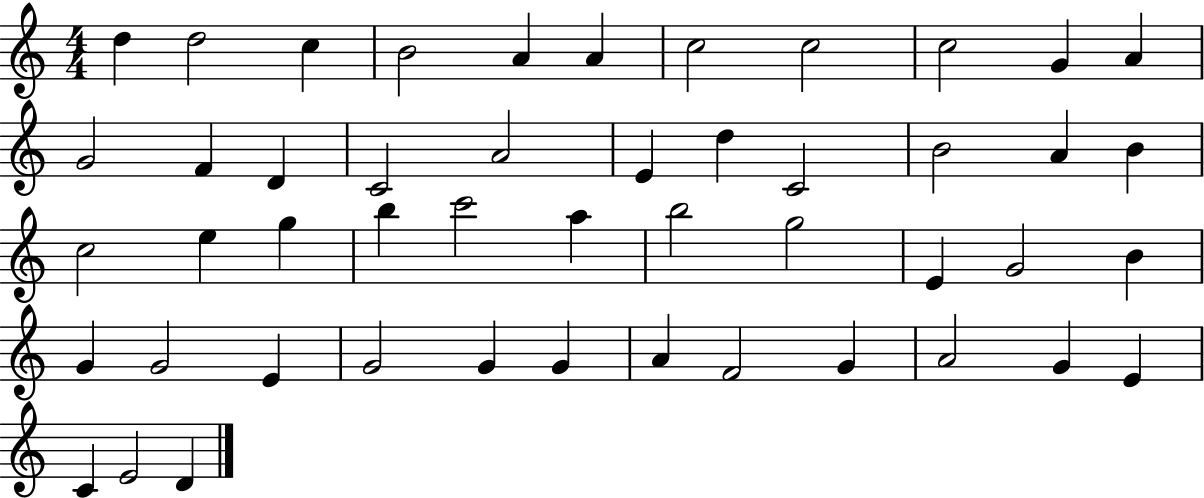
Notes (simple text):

D5/q D5/h C5/q B4/h A4/q A4/q C5/h C5/h C5/h G4/q A4/q G4/h F4/q D4/q C4/h A4/h E4/q D5/q C4/h B4/h A4/q B4/q C5/h E5/q G5/q B5/q C6/h A5/q B5/h G5/h E4/q G4/h B4/q G4/q G4/h E4/q G4/h G4/q G4/q A4/q F4/h G4/q A4/h G4/q E4/q C4/q E4/h D4/q